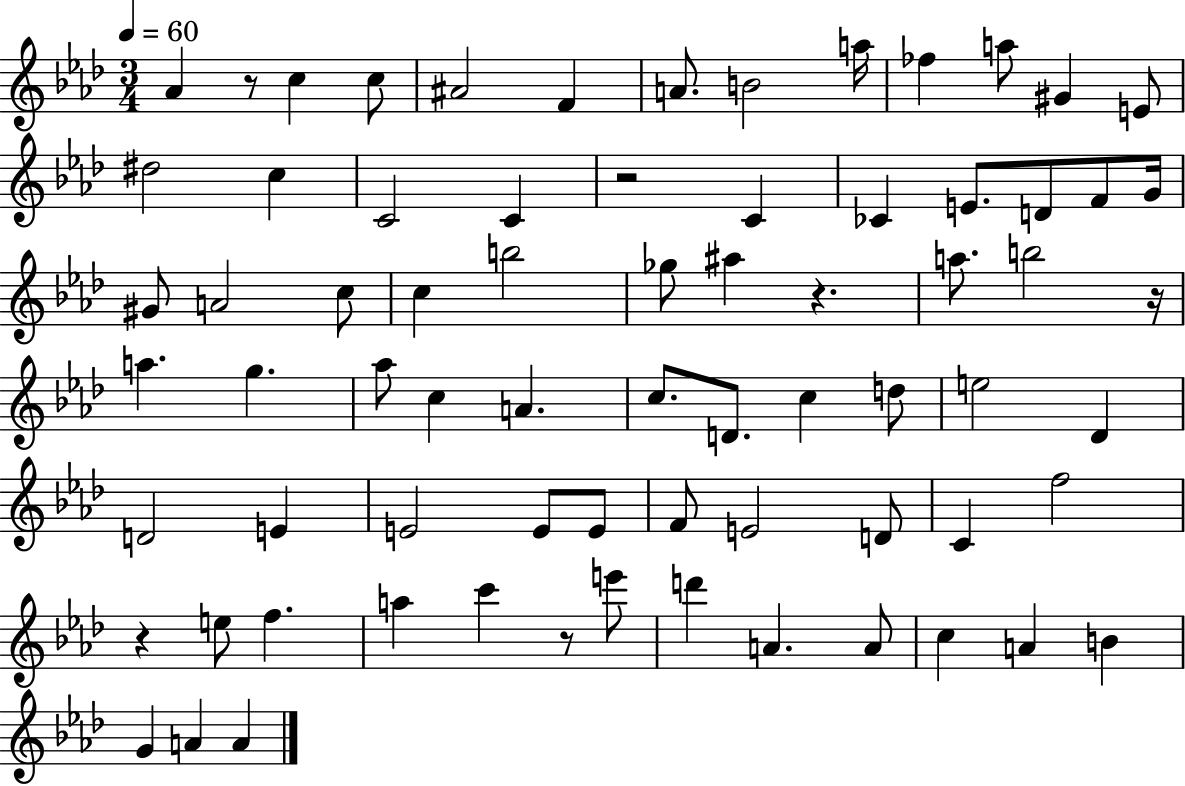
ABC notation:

X:1
T:
M:3/4
L:1/8
Q:1/4=60
K:Ab
A2 z c2 c | ^A4 F2 | =A3/2 =B4 =a/2 | _f2 =a ^G2 =E |
^d4 c2 | C4 C2 | z4 C2 | _C2 =E3/2 =D F G/2 |
^G =A4 c | c2 =b4 | _g ^a2 z3 | =a3/2 =b4 z/2 |
=a3 g3 | a c2 =A3 | c3/2 =D3/2 c2 =d | =e4 D2 |
=D4 =E2 | =E4 =E =E | F =E4 =D | C2 f4 |
z2 =e f3 | =a2 c'2 z =e' | =d'2 =A3 =A | c2 =A2 =B2 |
G2 =A2 =A2 |]